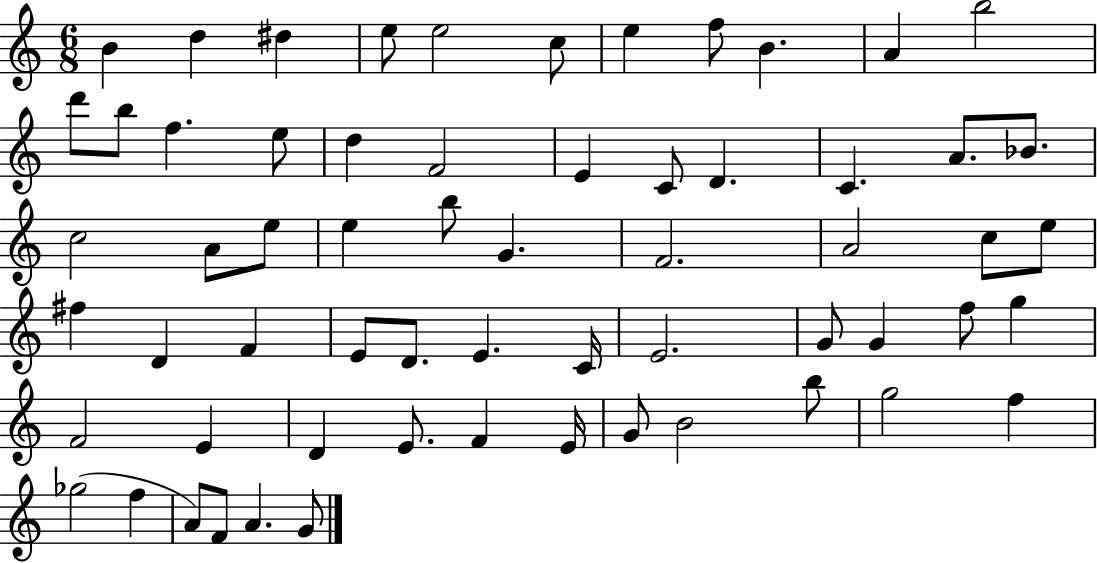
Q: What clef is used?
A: treble